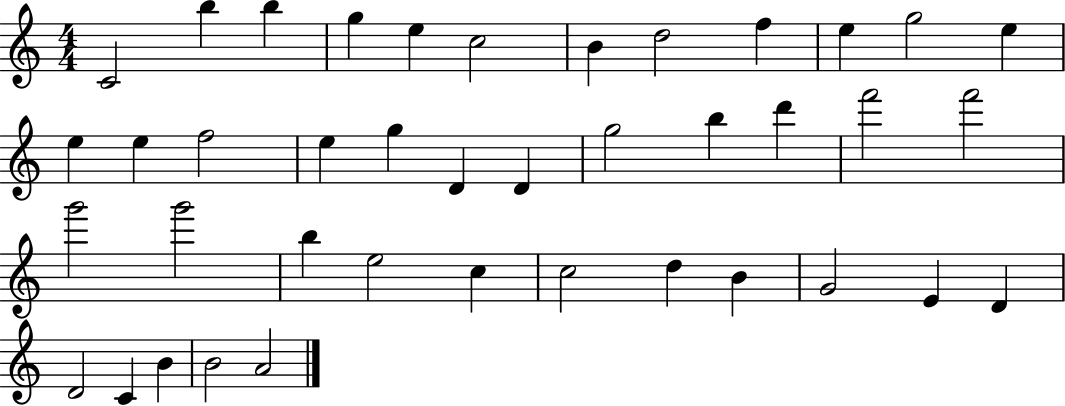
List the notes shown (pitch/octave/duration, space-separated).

C4/h B5/q B5/q G5/q E5/q C5/h B4/q D5/h F5/q E5/q G5/h E5/q E5/q E5/q F5/h E5/q G5/q D4/q D4/q G5/h B5/q D6/q F6/h F6/h G6/h G6/h B5/q E5/h C5/q C5/h D5/q B4/q G4/h E4/q D4/q D4/h C4/q B4/q B4/h A4/h